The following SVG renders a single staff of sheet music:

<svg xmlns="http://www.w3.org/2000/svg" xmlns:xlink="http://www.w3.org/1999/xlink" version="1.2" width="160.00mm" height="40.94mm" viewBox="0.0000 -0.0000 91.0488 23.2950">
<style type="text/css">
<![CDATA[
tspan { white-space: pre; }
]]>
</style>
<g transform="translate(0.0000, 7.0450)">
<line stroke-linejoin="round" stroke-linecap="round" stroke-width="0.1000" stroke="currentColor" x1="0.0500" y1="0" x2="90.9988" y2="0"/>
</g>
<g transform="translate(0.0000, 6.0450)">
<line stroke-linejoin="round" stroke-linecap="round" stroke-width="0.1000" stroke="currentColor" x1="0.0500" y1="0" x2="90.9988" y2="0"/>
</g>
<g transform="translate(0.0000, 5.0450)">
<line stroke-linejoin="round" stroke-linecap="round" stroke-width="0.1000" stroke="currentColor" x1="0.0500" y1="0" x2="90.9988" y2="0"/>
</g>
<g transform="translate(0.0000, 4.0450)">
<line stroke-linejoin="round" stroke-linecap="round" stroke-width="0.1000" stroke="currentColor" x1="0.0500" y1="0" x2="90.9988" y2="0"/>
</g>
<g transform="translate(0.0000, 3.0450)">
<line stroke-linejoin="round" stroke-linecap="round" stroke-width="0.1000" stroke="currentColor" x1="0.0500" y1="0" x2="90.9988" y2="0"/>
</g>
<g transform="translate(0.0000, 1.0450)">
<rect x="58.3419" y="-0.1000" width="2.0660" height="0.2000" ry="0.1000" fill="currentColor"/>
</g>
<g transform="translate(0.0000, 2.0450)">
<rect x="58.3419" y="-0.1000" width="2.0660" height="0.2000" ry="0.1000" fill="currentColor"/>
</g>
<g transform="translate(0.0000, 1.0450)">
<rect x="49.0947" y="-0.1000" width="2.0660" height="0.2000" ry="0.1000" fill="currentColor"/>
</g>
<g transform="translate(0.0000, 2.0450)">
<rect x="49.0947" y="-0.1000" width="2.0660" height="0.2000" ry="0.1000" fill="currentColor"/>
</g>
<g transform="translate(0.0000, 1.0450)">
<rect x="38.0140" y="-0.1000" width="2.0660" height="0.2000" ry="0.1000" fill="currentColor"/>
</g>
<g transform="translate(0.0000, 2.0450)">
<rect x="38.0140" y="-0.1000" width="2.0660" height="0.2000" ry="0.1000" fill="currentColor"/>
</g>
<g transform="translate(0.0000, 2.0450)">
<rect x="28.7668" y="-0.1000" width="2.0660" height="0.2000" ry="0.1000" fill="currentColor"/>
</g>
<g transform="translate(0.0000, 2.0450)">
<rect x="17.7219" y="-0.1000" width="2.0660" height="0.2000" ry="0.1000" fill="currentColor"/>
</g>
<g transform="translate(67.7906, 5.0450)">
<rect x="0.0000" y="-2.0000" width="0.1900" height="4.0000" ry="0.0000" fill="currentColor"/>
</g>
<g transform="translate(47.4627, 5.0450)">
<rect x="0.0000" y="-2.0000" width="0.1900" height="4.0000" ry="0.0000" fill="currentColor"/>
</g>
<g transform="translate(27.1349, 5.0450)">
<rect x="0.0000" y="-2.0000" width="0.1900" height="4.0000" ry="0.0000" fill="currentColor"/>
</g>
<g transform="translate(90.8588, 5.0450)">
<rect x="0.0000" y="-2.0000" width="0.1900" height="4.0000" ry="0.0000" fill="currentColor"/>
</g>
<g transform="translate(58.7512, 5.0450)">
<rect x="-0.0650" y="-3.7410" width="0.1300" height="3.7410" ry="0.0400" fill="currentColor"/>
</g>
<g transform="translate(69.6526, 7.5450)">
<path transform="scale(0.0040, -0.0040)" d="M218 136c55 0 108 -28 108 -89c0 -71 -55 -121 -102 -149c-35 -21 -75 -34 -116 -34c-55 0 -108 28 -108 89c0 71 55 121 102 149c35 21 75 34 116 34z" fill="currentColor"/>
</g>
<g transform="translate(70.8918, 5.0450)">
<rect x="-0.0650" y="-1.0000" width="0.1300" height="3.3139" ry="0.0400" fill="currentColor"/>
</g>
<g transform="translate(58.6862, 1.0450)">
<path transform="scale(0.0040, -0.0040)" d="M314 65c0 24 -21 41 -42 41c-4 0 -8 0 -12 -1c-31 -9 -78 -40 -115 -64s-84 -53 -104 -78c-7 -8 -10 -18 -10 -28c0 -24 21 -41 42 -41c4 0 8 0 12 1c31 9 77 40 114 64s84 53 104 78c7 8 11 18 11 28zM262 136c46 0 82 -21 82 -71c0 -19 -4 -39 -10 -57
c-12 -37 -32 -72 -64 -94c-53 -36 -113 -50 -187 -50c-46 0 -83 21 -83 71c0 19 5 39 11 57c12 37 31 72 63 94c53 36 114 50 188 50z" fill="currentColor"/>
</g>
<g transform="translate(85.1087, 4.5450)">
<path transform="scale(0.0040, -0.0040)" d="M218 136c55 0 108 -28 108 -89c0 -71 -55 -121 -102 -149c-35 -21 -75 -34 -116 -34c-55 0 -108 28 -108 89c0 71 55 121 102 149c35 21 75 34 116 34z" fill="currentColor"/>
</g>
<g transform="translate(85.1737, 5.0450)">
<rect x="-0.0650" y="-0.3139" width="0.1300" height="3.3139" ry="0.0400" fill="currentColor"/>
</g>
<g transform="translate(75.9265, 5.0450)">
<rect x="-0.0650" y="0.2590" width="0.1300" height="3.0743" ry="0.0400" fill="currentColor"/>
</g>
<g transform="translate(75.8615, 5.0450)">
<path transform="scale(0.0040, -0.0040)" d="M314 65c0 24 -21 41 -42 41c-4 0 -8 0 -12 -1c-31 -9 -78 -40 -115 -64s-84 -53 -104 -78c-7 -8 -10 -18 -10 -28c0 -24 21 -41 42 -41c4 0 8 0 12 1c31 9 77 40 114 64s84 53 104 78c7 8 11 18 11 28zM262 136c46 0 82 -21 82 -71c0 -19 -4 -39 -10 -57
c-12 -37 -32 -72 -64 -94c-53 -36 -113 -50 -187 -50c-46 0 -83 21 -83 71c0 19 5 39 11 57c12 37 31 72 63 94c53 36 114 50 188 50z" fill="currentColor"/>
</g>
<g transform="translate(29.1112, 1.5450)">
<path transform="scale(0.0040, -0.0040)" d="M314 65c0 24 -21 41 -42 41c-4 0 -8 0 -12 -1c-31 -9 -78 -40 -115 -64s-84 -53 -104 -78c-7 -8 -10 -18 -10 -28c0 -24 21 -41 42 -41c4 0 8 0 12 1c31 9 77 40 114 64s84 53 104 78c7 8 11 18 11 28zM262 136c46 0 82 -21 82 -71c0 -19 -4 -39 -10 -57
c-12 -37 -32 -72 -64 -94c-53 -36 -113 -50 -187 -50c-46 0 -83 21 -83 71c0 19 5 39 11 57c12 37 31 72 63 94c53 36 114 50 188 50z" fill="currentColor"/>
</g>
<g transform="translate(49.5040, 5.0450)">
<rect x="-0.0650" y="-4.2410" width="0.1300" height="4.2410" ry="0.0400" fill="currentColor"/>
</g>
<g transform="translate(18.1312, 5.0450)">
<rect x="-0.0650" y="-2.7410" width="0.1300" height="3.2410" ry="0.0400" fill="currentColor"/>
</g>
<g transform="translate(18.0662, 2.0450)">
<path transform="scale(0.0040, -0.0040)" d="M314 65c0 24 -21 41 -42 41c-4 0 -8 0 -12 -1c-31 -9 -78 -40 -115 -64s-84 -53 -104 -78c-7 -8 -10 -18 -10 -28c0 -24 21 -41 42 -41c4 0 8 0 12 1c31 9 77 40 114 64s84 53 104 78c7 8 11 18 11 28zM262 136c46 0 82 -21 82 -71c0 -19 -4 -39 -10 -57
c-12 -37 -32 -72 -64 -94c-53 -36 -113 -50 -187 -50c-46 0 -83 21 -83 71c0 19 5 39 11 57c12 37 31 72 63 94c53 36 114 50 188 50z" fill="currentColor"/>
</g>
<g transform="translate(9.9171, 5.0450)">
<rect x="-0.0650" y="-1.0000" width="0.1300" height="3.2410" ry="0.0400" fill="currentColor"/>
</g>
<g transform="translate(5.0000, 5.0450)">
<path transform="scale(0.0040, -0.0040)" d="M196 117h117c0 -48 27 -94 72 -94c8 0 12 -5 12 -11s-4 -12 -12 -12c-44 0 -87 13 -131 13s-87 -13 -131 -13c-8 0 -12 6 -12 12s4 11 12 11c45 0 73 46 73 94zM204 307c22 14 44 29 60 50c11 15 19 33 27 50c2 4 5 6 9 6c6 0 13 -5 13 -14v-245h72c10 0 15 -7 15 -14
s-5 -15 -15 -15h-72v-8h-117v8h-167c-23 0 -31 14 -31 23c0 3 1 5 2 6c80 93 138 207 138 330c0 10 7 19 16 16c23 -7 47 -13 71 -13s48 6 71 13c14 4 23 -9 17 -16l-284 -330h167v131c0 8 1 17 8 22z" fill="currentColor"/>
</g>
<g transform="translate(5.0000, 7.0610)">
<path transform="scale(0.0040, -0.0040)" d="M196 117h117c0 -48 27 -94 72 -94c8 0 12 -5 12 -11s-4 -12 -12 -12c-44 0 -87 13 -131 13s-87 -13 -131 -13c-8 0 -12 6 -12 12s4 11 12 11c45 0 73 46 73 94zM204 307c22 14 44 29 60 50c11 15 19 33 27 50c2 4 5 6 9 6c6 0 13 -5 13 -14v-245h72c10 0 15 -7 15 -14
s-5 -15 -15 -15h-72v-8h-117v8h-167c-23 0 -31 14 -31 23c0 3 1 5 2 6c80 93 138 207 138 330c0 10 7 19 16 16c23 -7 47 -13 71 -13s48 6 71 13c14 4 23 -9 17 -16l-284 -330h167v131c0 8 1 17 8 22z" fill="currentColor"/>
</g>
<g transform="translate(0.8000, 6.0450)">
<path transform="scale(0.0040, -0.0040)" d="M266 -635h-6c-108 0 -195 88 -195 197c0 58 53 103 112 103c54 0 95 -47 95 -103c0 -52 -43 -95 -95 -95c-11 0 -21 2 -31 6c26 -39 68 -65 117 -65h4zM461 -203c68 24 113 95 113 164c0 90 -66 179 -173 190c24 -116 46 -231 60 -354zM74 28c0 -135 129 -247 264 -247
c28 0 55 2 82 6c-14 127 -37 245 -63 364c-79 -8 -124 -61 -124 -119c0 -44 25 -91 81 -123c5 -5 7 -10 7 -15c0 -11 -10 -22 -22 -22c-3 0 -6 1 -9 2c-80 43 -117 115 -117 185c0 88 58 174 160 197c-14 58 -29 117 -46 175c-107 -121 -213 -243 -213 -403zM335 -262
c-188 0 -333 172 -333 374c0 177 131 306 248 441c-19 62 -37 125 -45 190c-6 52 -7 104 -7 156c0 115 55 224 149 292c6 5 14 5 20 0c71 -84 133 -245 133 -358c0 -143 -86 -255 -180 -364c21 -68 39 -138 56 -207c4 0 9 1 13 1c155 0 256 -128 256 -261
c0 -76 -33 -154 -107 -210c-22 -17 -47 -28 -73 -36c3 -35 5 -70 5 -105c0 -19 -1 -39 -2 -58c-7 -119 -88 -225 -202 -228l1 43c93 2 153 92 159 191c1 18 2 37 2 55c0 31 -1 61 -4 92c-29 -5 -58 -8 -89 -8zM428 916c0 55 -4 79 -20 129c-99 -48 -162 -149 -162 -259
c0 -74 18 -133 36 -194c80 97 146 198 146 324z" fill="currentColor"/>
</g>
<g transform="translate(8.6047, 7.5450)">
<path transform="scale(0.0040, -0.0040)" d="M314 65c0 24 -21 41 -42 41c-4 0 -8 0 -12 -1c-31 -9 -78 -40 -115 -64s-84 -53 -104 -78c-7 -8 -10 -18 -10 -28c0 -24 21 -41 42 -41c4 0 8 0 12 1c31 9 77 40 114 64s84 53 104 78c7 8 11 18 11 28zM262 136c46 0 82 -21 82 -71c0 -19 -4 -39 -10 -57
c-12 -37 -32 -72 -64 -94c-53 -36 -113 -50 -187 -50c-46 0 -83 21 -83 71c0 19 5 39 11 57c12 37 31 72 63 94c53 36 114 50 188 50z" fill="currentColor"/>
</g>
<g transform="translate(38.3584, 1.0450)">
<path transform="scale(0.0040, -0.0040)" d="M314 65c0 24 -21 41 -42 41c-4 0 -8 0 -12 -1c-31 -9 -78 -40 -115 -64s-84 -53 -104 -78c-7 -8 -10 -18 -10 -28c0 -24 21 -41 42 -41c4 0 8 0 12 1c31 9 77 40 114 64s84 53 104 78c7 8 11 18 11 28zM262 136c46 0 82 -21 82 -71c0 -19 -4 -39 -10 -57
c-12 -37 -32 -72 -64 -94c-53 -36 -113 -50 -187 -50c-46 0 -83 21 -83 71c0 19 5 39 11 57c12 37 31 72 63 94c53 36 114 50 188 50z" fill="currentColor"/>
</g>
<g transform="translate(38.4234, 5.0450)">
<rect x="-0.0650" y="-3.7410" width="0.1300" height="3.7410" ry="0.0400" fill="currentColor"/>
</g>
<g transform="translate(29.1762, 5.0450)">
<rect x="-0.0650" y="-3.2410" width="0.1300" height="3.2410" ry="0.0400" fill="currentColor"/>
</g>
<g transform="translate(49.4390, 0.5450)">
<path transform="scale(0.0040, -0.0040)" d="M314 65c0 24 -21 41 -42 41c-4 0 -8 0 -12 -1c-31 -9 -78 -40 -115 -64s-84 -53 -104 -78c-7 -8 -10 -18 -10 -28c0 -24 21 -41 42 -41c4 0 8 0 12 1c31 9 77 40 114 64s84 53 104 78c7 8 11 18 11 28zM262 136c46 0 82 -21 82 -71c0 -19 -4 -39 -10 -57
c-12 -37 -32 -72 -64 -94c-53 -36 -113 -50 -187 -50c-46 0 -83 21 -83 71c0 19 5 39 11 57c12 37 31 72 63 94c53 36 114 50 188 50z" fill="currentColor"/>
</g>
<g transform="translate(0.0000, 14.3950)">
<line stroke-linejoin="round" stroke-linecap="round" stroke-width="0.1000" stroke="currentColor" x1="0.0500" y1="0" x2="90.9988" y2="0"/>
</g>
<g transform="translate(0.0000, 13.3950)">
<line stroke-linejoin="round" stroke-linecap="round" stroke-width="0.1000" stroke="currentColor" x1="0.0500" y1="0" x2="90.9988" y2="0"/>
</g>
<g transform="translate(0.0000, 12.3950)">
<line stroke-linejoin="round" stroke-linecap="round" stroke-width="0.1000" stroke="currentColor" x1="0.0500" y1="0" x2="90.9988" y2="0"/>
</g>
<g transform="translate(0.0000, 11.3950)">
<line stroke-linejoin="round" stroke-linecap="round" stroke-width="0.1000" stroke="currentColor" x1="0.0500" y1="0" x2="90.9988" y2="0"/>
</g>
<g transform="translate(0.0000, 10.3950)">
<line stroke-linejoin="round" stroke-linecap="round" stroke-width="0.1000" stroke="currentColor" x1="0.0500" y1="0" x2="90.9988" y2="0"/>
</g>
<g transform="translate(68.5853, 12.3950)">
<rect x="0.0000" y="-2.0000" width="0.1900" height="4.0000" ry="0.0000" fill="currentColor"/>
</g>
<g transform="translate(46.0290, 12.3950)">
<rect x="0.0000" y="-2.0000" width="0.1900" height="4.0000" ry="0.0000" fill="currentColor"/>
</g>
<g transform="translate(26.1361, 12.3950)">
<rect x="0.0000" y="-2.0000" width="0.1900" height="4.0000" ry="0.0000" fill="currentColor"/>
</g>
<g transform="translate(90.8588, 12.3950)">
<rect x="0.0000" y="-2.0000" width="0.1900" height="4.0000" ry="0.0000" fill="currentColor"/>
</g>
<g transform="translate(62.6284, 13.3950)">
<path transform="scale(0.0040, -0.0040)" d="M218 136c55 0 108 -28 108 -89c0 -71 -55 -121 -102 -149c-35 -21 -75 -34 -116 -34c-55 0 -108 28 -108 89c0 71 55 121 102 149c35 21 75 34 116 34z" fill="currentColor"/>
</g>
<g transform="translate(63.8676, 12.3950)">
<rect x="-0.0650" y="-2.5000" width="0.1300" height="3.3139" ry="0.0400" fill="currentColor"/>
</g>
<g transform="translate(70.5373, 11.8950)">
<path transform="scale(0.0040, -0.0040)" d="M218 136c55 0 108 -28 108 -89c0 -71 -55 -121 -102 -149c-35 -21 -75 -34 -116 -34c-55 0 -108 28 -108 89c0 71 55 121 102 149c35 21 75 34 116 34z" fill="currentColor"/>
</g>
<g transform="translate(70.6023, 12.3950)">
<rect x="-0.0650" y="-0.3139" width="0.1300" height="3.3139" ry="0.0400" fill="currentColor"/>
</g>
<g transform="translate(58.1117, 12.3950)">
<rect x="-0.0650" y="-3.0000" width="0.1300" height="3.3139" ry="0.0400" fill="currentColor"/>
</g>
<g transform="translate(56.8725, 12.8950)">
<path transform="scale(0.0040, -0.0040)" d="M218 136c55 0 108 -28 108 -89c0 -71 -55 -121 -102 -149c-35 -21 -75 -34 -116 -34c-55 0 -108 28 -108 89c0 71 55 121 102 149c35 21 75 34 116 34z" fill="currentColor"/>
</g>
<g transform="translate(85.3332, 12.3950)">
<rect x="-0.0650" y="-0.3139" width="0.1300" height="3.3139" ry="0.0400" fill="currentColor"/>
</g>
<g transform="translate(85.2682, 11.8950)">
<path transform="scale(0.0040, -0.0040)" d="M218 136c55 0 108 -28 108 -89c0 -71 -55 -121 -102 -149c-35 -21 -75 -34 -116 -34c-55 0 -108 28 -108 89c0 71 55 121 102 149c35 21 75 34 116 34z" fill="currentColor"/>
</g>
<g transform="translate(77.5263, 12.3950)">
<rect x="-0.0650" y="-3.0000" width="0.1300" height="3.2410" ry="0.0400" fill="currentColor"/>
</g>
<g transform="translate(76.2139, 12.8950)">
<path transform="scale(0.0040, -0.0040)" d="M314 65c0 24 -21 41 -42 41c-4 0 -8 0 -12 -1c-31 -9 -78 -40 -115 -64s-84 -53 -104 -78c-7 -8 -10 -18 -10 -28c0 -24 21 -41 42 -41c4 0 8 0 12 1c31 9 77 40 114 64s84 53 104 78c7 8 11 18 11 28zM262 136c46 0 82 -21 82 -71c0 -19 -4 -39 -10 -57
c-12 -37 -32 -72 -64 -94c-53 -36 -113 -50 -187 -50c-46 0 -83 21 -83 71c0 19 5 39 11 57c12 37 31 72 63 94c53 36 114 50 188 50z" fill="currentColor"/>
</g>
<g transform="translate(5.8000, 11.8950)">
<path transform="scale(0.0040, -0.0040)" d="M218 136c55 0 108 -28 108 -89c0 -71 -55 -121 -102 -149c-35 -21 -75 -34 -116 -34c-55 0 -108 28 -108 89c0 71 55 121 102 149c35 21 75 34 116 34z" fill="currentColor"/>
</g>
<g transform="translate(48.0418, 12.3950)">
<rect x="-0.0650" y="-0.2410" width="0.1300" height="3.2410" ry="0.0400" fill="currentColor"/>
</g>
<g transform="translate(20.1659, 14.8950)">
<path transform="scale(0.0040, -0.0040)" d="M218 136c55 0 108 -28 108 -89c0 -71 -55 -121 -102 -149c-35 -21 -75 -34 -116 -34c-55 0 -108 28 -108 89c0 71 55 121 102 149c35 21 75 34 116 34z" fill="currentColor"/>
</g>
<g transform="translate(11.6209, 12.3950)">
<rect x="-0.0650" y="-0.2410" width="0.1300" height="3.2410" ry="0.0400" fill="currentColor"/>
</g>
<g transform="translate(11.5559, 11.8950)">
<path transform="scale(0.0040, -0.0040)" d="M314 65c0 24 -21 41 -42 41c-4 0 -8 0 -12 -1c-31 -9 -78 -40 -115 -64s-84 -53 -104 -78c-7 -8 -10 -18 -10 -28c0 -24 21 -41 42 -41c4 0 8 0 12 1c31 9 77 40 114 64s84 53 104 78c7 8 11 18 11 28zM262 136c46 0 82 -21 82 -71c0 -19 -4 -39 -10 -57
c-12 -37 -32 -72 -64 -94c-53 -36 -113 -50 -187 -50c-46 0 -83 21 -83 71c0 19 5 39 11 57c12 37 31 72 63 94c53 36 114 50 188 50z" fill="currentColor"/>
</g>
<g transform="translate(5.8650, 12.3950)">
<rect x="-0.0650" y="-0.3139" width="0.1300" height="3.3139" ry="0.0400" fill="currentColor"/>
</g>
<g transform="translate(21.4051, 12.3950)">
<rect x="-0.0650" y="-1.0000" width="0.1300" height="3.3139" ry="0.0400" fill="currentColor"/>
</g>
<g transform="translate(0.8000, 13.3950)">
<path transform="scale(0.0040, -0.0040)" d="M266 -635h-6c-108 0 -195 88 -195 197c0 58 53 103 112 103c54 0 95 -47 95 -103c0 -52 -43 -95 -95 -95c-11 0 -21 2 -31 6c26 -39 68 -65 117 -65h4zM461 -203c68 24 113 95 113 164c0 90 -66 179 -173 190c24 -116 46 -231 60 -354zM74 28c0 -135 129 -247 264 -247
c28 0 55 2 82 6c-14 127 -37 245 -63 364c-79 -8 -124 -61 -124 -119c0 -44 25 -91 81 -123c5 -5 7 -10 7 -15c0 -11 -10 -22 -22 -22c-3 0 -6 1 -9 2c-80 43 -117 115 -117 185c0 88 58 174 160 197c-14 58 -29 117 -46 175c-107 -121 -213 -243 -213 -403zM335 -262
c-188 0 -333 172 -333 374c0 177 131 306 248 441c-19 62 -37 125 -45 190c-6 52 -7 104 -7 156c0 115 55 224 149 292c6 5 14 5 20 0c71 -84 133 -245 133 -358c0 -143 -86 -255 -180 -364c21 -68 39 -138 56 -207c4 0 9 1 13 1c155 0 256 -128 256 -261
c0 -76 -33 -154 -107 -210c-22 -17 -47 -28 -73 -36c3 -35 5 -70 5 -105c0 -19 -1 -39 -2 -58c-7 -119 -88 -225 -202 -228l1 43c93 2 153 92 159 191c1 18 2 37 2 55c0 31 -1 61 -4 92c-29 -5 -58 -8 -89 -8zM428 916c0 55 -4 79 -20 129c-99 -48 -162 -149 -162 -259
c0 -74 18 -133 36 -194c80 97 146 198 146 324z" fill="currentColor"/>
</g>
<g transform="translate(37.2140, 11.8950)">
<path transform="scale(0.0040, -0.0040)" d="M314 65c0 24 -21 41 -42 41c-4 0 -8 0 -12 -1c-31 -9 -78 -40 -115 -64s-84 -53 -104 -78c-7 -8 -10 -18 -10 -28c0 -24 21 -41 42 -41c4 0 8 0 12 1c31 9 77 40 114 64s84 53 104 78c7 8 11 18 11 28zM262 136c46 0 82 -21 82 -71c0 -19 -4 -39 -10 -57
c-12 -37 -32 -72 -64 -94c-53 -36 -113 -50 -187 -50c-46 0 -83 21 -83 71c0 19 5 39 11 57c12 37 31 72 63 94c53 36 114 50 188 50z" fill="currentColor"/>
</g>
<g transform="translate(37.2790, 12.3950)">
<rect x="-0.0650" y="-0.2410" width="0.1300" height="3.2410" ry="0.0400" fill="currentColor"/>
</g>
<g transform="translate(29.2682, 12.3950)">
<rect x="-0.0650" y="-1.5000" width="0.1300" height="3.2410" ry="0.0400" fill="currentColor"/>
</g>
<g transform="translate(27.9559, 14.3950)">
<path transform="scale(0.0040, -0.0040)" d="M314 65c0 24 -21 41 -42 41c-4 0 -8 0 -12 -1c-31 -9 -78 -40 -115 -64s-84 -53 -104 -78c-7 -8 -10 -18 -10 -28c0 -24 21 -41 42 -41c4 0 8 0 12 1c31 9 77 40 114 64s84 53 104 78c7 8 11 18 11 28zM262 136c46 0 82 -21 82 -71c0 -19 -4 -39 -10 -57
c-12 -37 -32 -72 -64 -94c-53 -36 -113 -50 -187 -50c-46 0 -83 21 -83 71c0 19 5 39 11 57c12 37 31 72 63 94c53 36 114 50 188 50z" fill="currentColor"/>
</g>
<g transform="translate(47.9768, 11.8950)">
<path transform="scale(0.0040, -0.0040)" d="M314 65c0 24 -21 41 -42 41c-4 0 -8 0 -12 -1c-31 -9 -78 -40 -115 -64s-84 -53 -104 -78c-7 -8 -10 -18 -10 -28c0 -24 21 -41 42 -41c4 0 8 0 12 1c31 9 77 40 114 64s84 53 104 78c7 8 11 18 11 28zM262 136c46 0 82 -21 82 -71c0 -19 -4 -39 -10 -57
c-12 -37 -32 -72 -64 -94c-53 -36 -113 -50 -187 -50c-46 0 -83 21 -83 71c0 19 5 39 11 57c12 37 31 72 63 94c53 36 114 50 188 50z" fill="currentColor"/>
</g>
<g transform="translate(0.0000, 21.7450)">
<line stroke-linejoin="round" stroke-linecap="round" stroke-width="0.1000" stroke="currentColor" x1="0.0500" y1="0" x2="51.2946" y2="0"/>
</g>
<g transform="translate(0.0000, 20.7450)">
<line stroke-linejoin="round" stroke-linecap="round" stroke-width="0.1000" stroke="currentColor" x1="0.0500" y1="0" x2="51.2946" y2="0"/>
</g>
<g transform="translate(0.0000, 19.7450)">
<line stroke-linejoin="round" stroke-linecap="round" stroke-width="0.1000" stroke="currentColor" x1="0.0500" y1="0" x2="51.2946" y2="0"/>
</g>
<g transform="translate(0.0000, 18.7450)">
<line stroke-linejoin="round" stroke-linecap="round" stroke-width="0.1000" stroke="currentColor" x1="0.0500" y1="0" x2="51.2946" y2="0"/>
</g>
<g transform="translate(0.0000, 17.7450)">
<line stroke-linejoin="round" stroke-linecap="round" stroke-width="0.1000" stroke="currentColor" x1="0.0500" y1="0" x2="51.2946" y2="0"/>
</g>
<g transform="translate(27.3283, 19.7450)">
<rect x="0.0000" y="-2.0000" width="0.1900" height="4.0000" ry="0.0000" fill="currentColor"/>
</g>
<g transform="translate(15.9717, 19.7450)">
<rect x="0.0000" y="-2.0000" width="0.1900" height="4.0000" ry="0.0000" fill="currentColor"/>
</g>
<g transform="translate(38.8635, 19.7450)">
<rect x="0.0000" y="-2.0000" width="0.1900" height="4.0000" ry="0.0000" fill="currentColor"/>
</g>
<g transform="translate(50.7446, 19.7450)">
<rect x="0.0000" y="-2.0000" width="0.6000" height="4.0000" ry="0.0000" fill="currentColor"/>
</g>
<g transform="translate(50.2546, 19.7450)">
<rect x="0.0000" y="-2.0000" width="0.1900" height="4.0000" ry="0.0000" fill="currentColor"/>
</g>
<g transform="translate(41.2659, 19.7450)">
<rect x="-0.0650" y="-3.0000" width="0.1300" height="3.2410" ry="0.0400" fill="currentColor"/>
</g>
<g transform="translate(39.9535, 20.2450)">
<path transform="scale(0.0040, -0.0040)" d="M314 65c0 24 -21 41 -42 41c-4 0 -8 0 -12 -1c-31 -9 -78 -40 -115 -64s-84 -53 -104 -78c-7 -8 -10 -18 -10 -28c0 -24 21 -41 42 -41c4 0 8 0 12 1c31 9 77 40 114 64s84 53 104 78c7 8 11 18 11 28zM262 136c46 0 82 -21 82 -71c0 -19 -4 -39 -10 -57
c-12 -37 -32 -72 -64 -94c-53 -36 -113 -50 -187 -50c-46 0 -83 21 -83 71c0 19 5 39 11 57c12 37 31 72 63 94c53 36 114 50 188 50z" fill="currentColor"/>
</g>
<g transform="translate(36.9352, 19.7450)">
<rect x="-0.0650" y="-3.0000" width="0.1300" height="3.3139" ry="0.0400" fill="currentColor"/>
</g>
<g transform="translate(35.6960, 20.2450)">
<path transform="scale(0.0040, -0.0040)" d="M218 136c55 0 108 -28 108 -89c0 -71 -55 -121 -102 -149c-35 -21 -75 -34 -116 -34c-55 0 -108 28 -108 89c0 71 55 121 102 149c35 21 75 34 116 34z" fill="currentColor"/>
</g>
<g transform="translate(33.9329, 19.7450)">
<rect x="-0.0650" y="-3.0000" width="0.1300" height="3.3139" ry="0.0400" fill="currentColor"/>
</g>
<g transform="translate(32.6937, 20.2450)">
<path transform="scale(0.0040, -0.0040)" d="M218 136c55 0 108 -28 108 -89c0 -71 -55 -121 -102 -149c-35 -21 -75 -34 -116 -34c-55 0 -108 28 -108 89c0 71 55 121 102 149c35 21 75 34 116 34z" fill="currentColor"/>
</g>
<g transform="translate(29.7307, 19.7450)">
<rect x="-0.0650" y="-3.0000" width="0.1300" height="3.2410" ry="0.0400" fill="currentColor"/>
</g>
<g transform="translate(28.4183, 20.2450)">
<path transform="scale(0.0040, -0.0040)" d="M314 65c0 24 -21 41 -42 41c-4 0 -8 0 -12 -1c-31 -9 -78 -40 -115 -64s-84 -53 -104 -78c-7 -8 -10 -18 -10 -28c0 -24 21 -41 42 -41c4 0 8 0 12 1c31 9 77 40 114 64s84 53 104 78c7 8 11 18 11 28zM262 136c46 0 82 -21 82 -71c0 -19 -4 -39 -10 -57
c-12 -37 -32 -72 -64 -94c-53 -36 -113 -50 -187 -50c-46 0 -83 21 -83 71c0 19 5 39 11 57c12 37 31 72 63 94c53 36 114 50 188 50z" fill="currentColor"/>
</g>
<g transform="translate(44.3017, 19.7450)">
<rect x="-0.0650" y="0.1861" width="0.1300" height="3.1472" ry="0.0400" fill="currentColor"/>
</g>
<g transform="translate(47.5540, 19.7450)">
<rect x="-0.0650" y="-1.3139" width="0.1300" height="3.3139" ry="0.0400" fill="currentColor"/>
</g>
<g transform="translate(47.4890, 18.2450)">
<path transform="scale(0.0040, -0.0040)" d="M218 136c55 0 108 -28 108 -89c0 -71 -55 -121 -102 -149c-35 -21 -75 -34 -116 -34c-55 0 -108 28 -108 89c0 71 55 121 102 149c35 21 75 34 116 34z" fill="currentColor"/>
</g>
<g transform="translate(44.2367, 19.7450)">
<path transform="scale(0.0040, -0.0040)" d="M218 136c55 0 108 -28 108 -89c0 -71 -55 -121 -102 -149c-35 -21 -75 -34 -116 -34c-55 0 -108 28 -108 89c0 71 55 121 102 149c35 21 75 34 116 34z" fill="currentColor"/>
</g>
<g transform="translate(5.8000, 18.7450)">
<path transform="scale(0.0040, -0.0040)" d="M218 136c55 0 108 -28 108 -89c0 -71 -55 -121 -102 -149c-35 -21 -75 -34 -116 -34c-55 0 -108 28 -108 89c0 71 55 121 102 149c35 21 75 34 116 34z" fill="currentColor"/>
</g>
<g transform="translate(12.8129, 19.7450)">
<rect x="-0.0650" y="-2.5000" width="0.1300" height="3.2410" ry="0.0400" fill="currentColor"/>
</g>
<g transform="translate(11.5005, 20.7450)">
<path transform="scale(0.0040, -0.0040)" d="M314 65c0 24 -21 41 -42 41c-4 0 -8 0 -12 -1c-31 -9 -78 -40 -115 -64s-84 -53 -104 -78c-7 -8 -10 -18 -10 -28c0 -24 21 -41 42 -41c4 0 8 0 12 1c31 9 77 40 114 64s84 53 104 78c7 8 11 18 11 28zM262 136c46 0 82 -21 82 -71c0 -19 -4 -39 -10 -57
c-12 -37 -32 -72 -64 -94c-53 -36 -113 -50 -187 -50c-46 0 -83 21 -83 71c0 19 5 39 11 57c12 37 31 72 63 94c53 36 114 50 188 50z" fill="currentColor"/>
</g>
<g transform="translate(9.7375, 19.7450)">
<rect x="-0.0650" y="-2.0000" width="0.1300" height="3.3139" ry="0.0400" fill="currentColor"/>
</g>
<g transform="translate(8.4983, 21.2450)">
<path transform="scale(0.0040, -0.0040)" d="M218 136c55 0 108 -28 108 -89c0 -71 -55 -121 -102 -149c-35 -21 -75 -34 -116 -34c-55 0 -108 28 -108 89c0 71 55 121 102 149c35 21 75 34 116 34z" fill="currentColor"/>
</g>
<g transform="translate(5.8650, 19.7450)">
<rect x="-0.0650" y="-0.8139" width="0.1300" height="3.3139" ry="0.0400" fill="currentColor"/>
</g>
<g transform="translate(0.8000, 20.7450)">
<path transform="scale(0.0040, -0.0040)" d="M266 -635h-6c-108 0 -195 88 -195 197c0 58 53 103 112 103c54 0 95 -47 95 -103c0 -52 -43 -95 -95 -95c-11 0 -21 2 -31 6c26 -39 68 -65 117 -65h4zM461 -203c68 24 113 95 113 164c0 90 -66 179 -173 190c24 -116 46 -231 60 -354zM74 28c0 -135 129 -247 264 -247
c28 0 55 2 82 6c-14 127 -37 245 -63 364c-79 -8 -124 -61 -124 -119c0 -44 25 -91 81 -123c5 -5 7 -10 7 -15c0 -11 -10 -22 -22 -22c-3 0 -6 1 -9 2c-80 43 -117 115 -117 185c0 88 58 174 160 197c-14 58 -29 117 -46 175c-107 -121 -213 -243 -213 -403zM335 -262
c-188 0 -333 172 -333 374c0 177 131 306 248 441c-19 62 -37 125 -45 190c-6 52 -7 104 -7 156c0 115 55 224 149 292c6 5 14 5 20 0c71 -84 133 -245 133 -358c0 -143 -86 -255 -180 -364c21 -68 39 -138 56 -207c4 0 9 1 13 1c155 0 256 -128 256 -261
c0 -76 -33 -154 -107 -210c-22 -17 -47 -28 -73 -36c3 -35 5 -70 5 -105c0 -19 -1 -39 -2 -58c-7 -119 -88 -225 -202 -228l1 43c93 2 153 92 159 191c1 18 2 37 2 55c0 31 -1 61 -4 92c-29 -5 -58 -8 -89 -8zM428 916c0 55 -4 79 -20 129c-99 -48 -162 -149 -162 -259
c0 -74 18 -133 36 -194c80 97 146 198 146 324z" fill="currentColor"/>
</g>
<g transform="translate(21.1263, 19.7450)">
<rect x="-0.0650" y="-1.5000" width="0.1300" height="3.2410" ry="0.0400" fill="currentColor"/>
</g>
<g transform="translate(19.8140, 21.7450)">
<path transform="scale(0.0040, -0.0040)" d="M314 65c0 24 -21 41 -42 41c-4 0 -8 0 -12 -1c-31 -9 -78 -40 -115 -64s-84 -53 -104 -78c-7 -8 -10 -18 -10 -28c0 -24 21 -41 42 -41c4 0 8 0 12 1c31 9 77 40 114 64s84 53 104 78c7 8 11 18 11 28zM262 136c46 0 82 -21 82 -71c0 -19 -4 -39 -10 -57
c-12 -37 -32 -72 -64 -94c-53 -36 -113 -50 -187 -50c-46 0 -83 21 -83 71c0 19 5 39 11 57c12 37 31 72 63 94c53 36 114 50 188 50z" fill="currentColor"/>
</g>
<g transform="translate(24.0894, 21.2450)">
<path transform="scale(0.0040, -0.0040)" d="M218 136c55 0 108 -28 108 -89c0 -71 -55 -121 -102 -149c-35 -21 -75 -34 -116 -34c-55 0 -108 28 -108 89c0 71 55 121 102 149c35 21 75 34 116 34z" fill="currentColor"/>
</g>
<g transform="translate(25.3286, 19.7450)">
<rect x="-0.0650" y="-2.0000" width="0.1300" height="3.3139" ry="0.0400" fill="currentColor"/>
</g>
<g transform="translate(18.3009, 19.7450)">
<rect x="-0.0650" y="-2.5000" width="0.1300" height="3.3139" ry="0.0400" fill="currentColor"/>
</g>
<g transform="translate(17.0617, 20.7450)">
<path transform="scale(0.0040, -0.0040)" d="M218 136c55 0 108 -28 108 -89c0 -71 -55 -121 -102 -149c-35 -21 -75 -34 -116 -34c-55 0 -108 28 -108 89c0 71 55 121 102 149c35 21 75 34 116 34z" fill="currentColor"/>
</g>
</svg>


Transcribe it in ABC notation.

X:1
T:
M:4/4
L:1/8
K:C
D4 a4 | b4 c'4 | d'4 c'4 | D2 B4 c2 |
c2 c4 D2 | E4 c4 | c4 A2 G2 | c2 A4 c2 |
d2 F2 G4 | G2 E4 F2 | A4 A2 A2 | A4 B2 e2 |]